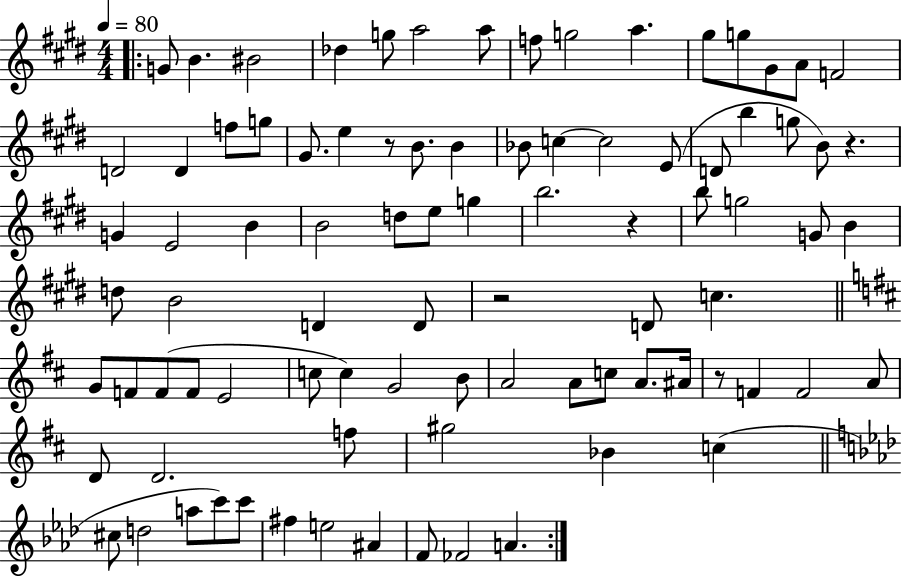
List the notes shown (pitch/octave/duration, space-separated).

G4/e B4/q. B#4/h Db5/q G5/e A5/h A5/e F5/e G5/h A5/q. G#5/e G5/e G#4/e A4/e F4/h D4/h D4/q F5/e G5/e G#4/e. E5/q R/e B4/e. B4/q Bb4/e C5/q C5/h E4/e D4/e B5/q G5/e B4/e R/q. G4/q E4/h B4/q B4/h D5/e E5/e G5/q B5/h. R/q B5/e G5/h G4/e B4/q D5/e B4/h D4/q D4/e R/h D4/e C5/q. G4/e F4/e F4/e F4/e E4/h C5/e C5/q G4/h B4/e A4/h A4/e C5/e A4/e. A#4/s R/e F4/q F4/h A4/e D4/e D4/h. F5/e G#5/h Bb4/q C5/q C#5/e D5/h A5/e C6/e C6/e F#5/q E5/h A#4/q F4/e Fb4/h A4/q.